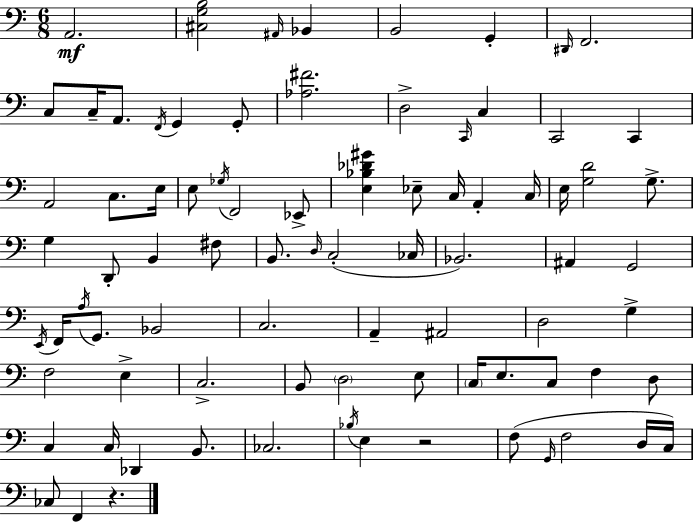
{
  \clef bass
  \numericTimeSignature
  \time 6/8
  \key a \minor
  a,2.\mf | <cis g b>2 \grace { ais,16 } bes,4 | b,2 g,4-. | \grace { dis,16 } f,2. | \break c8 c16-- a,8. \acciaccatura { f,16 } g,4 g,8-. | <aes fis'>2. | d2-> \grace { c,16 } c4 | c,2 c,4 | \break a,2 c8. e16 | e8 \acciaccatura { ges16 } f,2 ees,8-> | <e bes des' gis'>4 ees8-- c16 a,4-. c16 | e16 <g d'>2 g8.-> | \break g4 d,8-. b,4 fis8 | b,8. \grace { d16 } c2-.( ces16 | bes,2.) | ais,4 g,2 | \break \acciaccatura { e,16 } f,16 \acciaccatura { a16 } g,8. bes,2 | c2. | a,4-- ais,2 | d2 g4-> | \break f2 e4-> | c2.-> | b,8 \parenthesize d2 e8 | \parenthesize c16 e8. c8 f4 d8 | \break c4 c16 des,4 b,8. | ces2. | \acciaccatura { bes16 } e4 r2 | f8( \grace { g,16 } f2 d16 c16) | \break ces8 f,4 r4. | \bar "|."
}